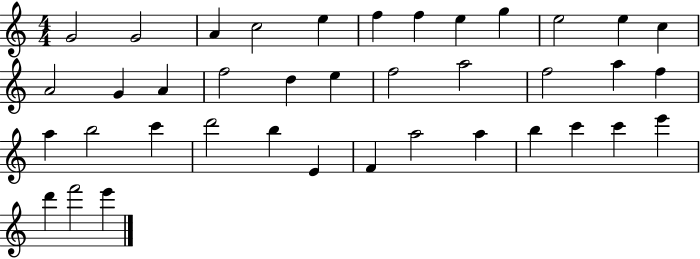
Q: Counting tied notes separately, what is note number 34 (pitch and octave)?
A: C6